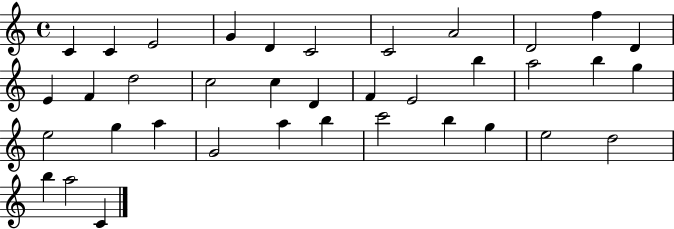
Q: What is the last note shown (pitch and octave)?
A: C4